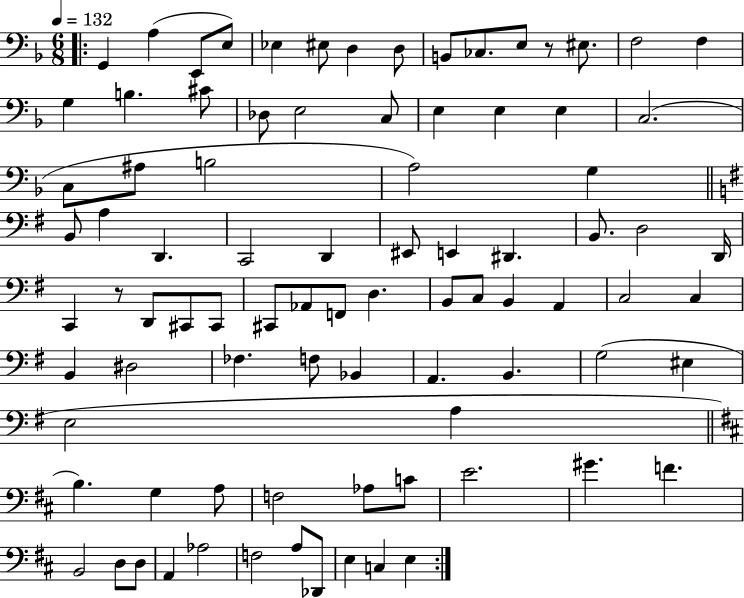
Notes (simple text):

G2/q A3/q E2/e E3/e Eb3/q E#3/e D3/q D3/e B2/e Cb3/e. E3/e R/e E#3/e. F3/h F3/q G3/q B3/q. C#4/e Db3/e E3/h C3/e E3/q E3/q E3/q C3/h. C3/e A#3/e B3/h A3/h G3/q B2/e A3/q D2/q. C2/h D2/q E#2/e E2/q D#2/q. B2/e. D3/h D2/s C2/q R/e D2/e C#2/e C#2/e C#2/e Ab2/e F2/e D3/q. B2/e C3/e B2/q A2/q C3/h C3/q B2/q D#3/h Fb3/q. F3/e Bb2/q A2/q. B2/q. G3/h E#3/q E3/h A3/q B3/q. G3/q A3/e F3/h Ab3/e C4/e E4/h. G#4/q. F4/q. B2/h D3/e D3/e A2/q Ab3/h F3/h A3/e Db2/e E3/q C3/q E3/q